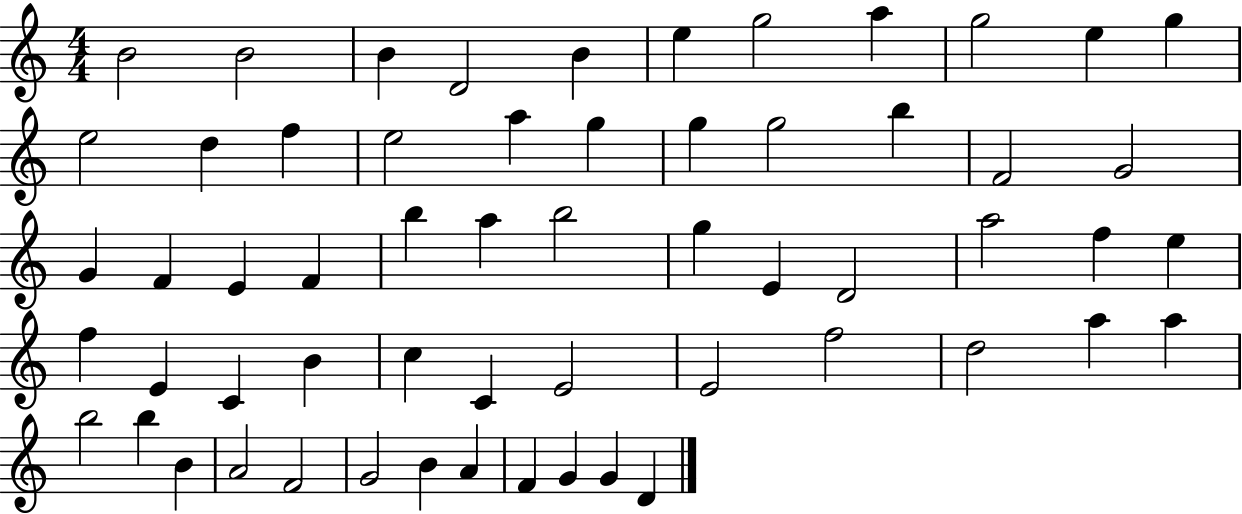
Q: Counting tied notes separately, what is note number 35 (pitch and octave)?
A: E5